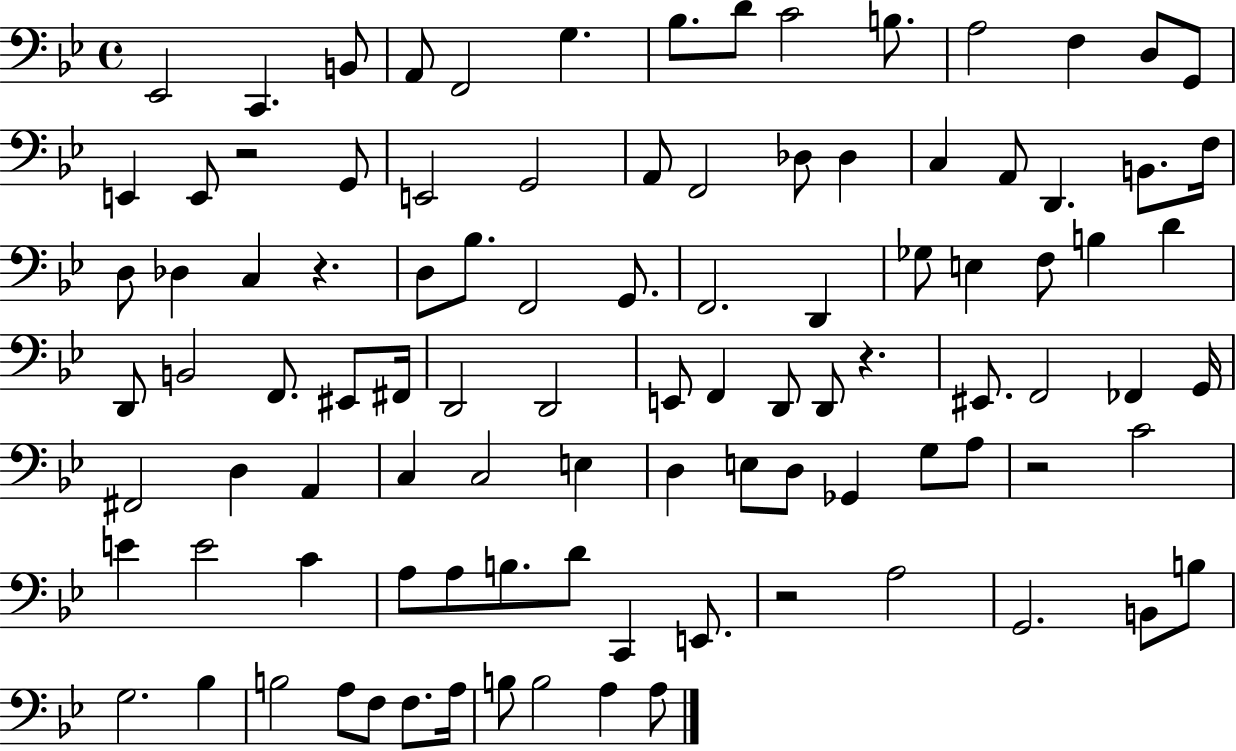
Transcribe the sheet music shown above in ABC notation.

X:1
T:
M:C
L:1/8
K:Bb clef=bass
E,,4 C,,3 =B,, | A,, F,,4 G,3 | B,3/2 D C4 =B,3/2 | A,4 F,2 D, G,, |
=E,,2 =E,, z4 G,, | =E,,4 G,,4 | A,, F,,4 _D, _D,2 | C,2 A,, D,,3 =B,,3/2 F,/2 |
D, _D,2 C,2 z3 | D, B,3/2 F,,4 G,,3/2 | F,,6 D,,2 | _G, =E,2 F, =B,2 D2 |
D,, =B,,4 F,,3/2 ^E,, ^F,,/2 | D,,4 D,,4 | =E,, F,,2 D,, D,, z3 | ^E,,3/2 F,,4 _F,,2 G,,/2 |
^F,,4 D,2 A,,2 | C,2 C,4 =E,2 | D,2 =E, D, _G,,2 =G, A, | z4 C4 |
=E2 =E4 C2 | A, A, =B,3/2 D C,,2 =E,,3/2 | z4 A,4 | G,,6 =B,, =B, |
G,6 B,2 | =B,4 A, F, F,3/2 A,/2 | =B, =B,4 A,2 A, |]